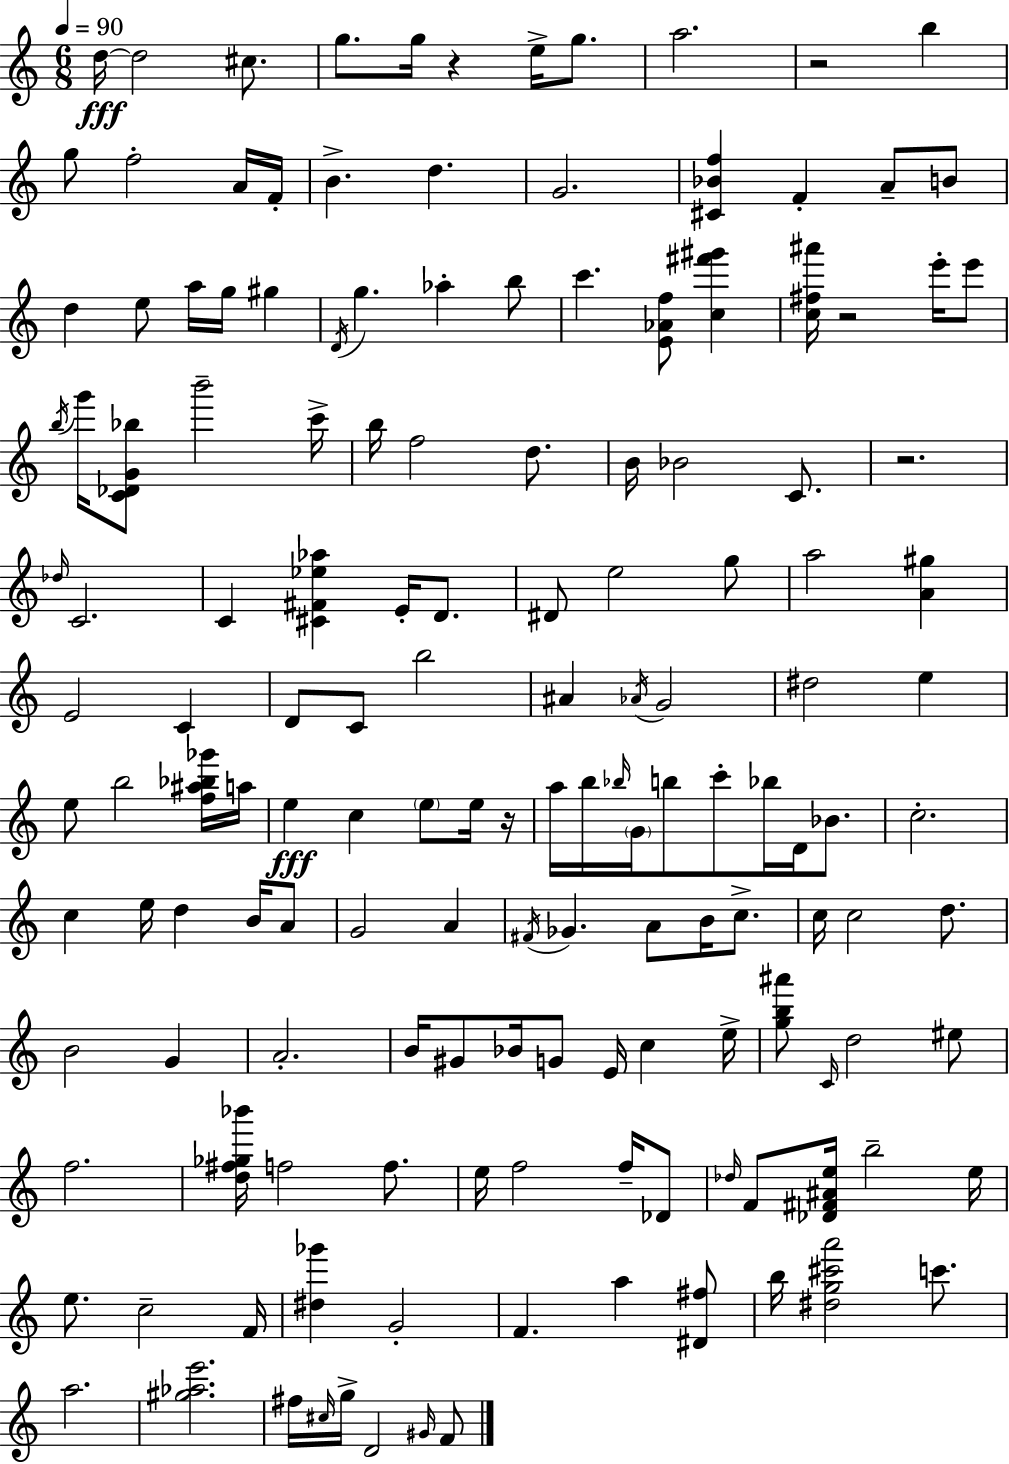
X:1
T:
M:6/8
L:1/8
Q:1/4=90
K:C
!fff!d/2- d4 ^c3/2 | g3/2 g/2 z2 !accent!e/2 g3/2 | a6 | z4 b2 |
g .f4 A/2 .F/2 | !accent!B3 d3 | G6 | [^C_Bf]2 .F2 !tenuto!A =B |
d2 e a/2 g/2 ^g2 | {/D/2} g3 ._a2 b | c'3 [E_Af] [c^f'^g']2 | [c^f^a']/2 z4 .e'/2 e' |
{/b/2} g'/2 [C_DG_b] !tenuto!=b'4 !accent!c'/2 | b/2 f4 d3/2 | B/2 _B4 C3/2 | z6 |
{_d/2} C6 | C2 [^C^F_e_a]2 .=E/2 D3/2 | ^D e4 g | a4 [A^g]2 |
E4 C2 | D C b4 | ^A2 {/_A/2} G4 | ^d4 e2 |
e b4 [f^a_b_g']/2 =a/2 | !fff!e2 c2 e e/2 z/2 | a/2 b/2 {_b/2} G/2 =b .c' _b/2 D/2 _B3/2 | .c6 |
c2 e/2 d2 B/2 A | G4 A2 | {/^F/2} _G3 A B/2 !accent!c3/2 | c/2 c4 d3/2 |
B4 G2 | .A6 | B/2 ^G _B/2 =G E/2 c2 !accent!e/2 | [gb^a'] {C/2} d4 ^e |
f6 | [d^f_g_b']/2 =f4 =f3/2 | e/2 f4 !tenuto!f/2 _D | {_d/2} F [_D^F^Ae]/2 !tenuto!b4 e/2 |
e3/2 !tenuto!c4 F/2 | [^d_g']2 .=G4 | F3 a2 [^D^f] | b/2 [^dg^c'a']4 =c'3/2 |
a6 | [^g_ae']6 | ^f/2 {^c/2} !accent!g/2 D4 {^G/2} =F |]